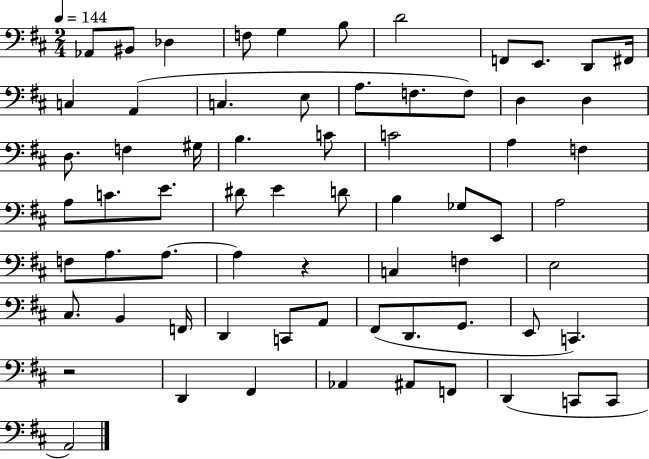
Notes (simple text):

Ab2/e B#2/e Db3/q F3/e G3/q B3/e D4/h F2/e E2/e. D2/e F#2/s C3/q A2/q C3/q. E3/e A3/e. F3/e. F3/e D3/q D3/q D3/e. F3/q G#3/s B3/q. C4/e C4/h A3/q F3/q A3/e C4/e. E4/e. D#4/e E4/q D4/e B3/q Gb3/e E2/e A3/h F3/e A3/e. A3/e. A3/q R/q C3/q F3/q E3/h C#3/e. B2/q F2/s D2/q C2/e A2/e F#2/e D2/e. G2/e. E2/e C2/q. R/h D2/q F#2/q Ab2/q A#2/e F2/e D2/q C2/e C2/e A2/h